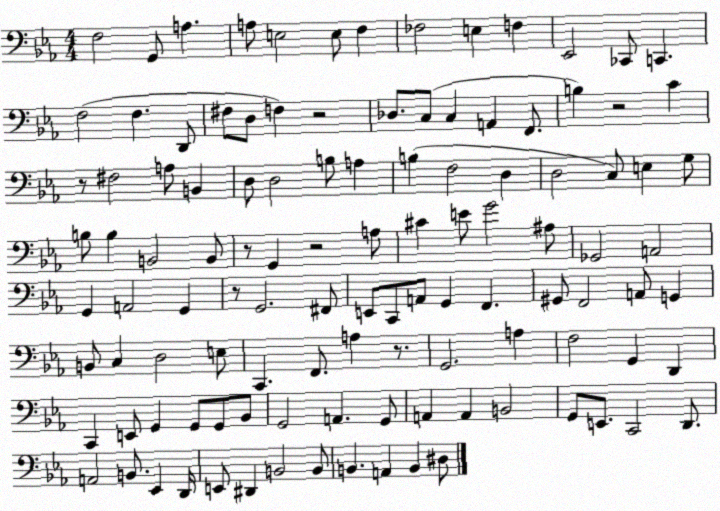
X:1
T:
M:4/4
L:1/8
K:Eb clef=bass
F,4 G,, =A,3 | =A, =E,4 =E, F,2 | _F,4 =E,2 =F,2 | E,,4 _C,, =C,,3 |
(F,4 F,3 D,, | ^F, D, =F,2) z4 | _D,3/2 (C, C,2 =A,,2 F,,3/2 | =B,2) z4 C2 |
z ^F,4 =A, =B,,2 | D, D,4 =B, =A,2 | (=B,2 F,4 D,2 | D,4 C,) =E,2 G, |
=B, =B,2 =B,,4 =B,, | z G,,2 z4 =A, | ^C2 =E G4 ^A, | _G,,4 =A,,4 |
G,,2 =A,,4 G,,2 | z G,,6 ^F,, | =E,, C,, =A,, G,,2 F,,3 | ^G,, F,,4 =A,, =G,,2 |
=B,, C,2 D,4 =E, | C,,3 F,,3/2 =A,2 z3/2 | G,,6 =A,2 | F,4 G,,2 D,,2 |
C,,2 =E,, G,,2 G,, G,, B,, | G,,4 =A,,3 G,, | =A,,2 =A,,2 =B,,4 | G,, =E,,3/2 C,,4 D,,3/2 |
=A,,4 =B,,3/2 E,,2 D,,/2 | =E,, ^D,,2 =B,,4 =B,, | =B,,3 =A,,2 =B,,2 ^D, |]